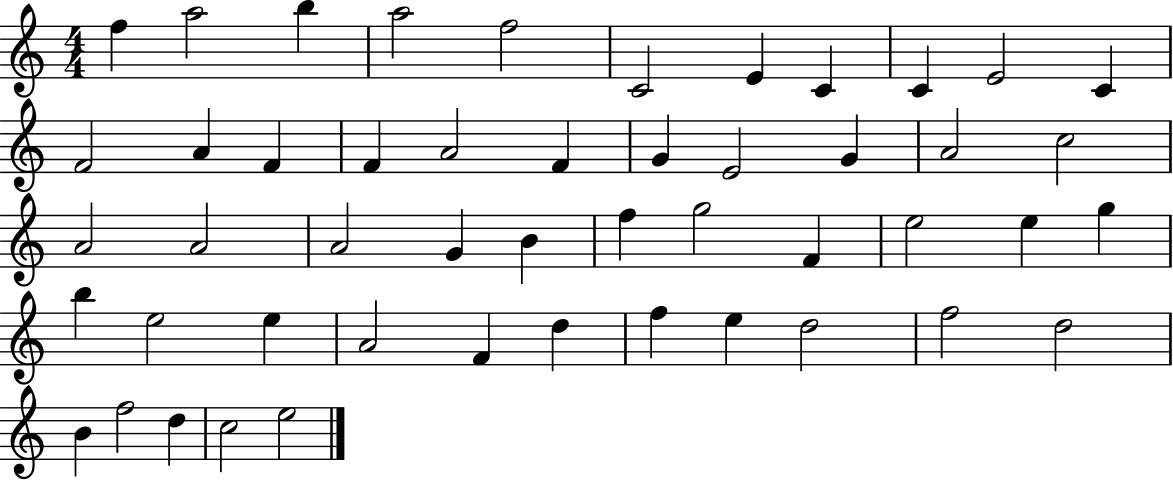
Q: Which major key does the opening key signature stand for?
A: C major